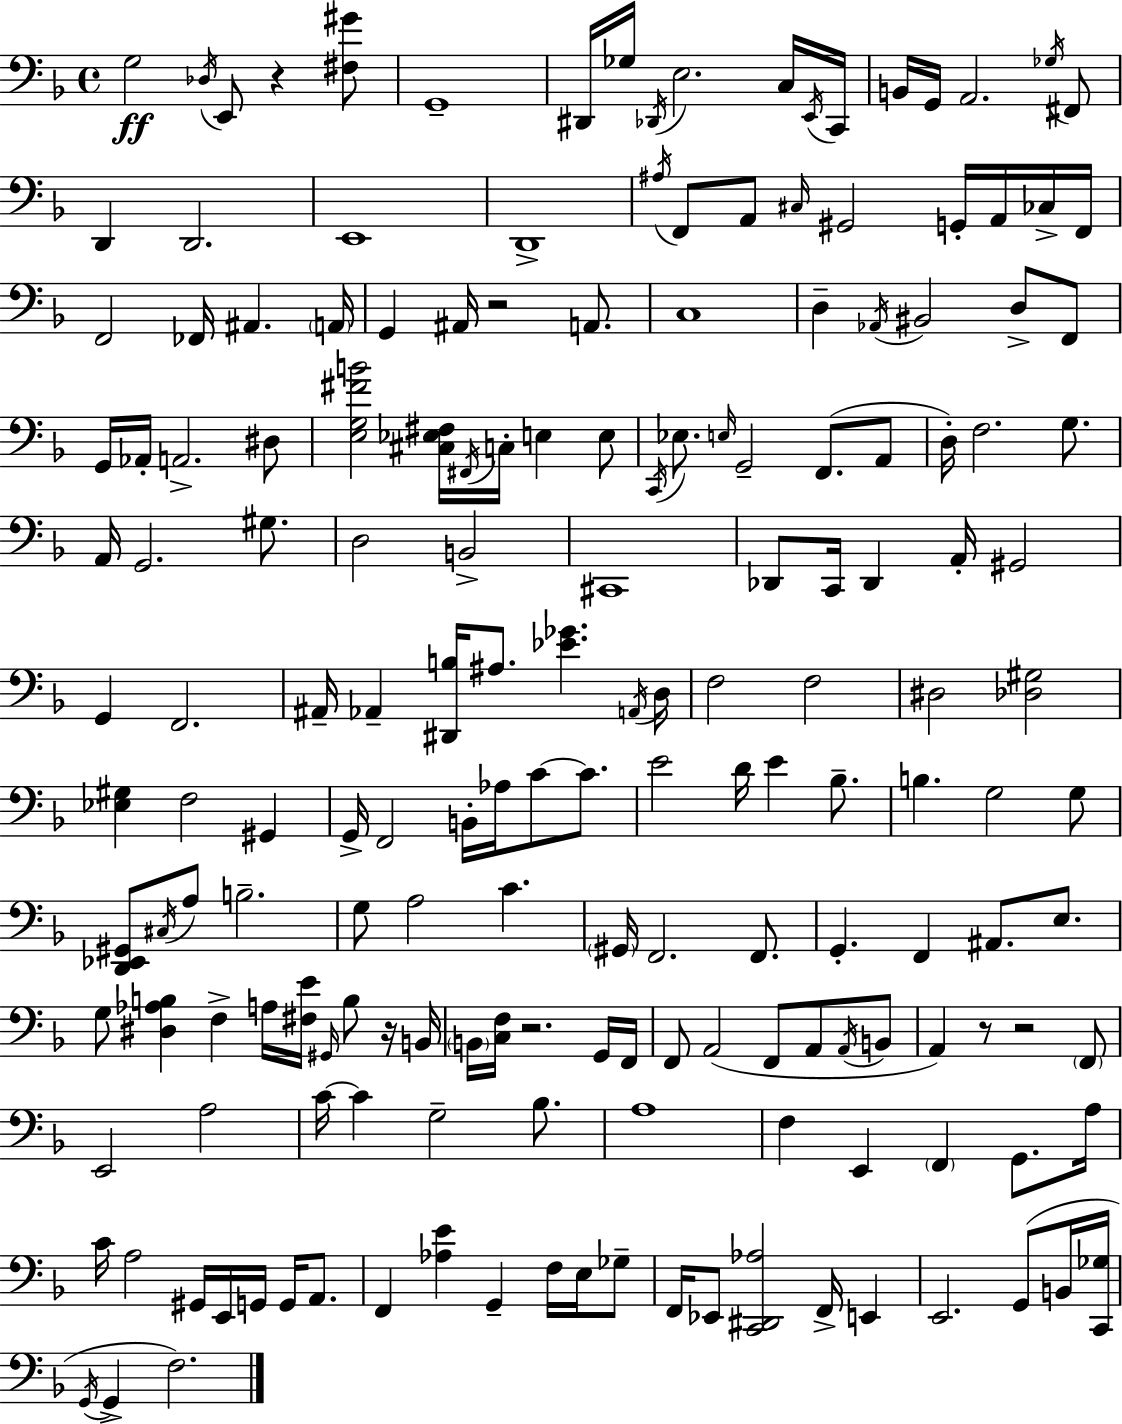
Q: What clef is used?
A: bass